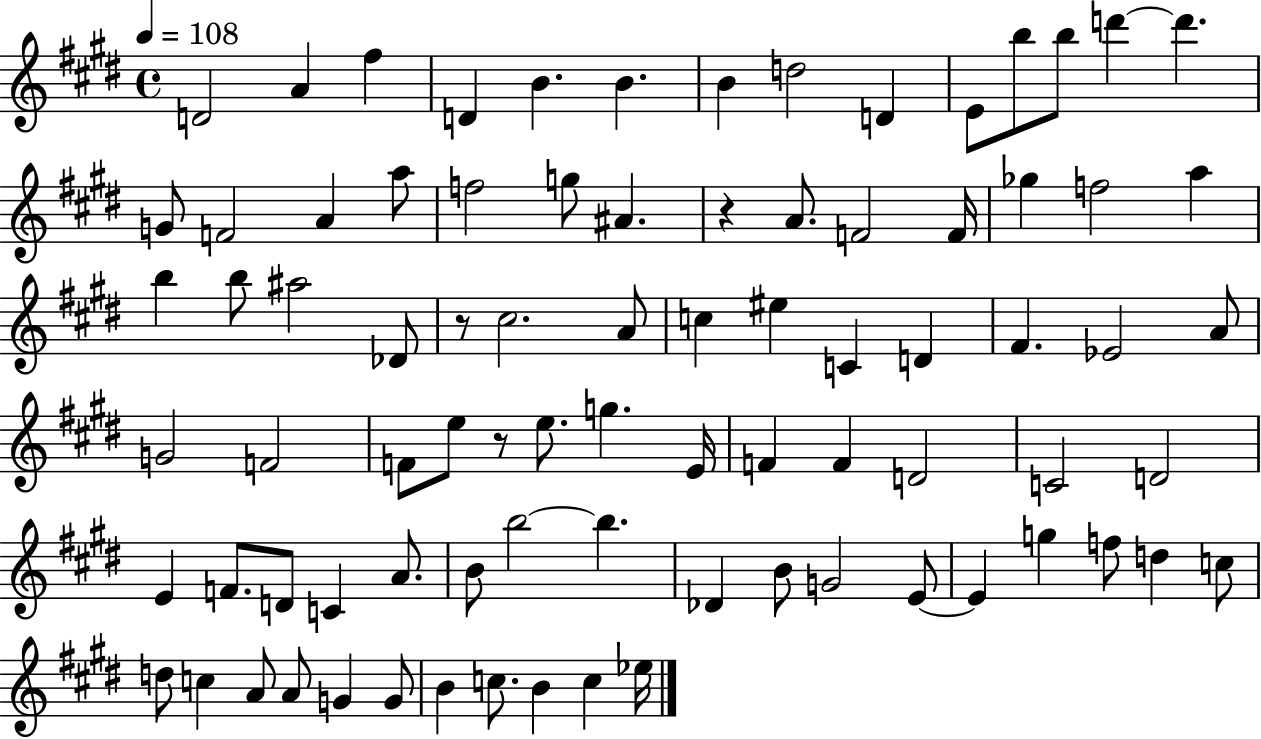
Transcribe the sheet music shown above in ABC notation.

X:1
T:
M:C
L:1/8
Q:1/4=108
K:E
=D4 A2 f2 | =D2 B3 B3 | B2 =d4 =D2 | E b b =d'2- =d'3 |
=G =F4 A2 a | =f4 =g ^A3 | z2 A3/2 =F4 =F/2 | _g2 =f4 a2 |
b2 b ^a4 _D | z c6 A | =c2 ^e2 =C2 =D2 | F3 _E4 A |
=G4 =F4 | =F e z e3/2 =g3 E/2 | =F2 =F2 =D4 | =C4 =D4 |
E2 =F3/2 =D =C2 A3/2 | B b4- b3 | _D2 B =G4 E- | E2 =g2 =f =d2 =c |
=d =c2 A A =G2 =G | B2 =c3/2 B2 =c2 _e/2 |]